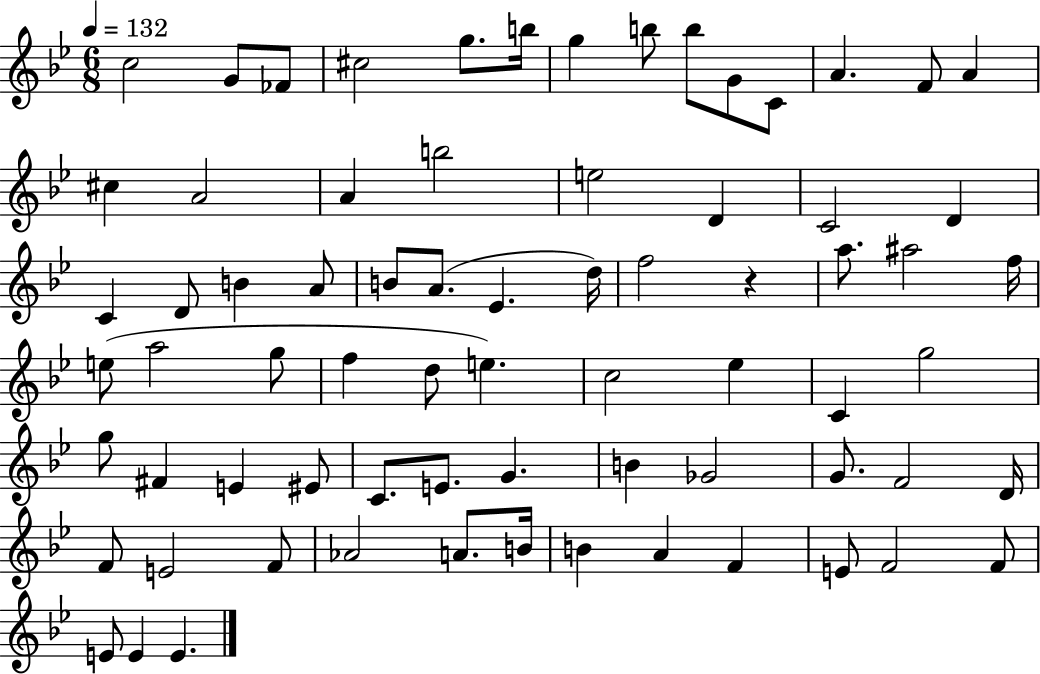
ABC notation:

X:1
T:
M:6/8
L:1/8
Q:1/4=132
K:Bb
c4 G _F | ^c4 g3/2 =b/2 | g2 =b =b G C | A3 F A2 |
^c2 A4 | A2 =b4 | =e4 D2 | C4 D2 |
C2 D =B2 A | =B (A3/2 E3 d/2) | f4 z2 | a3/2 ^a4 f/2 |
(=e a4 g | f2 d =e3) | c4 e2 | C2 g4 |
g ^F2 =E2 ^E | C3/2 =E3/2 G3 | =B2 _G4 | G3/2 F4 D/2 |
F =E4 F | _A4 =A3/2 =B/2 | =B2 A2 F2 | =E F4 F |
=E =E2 =E3 |]